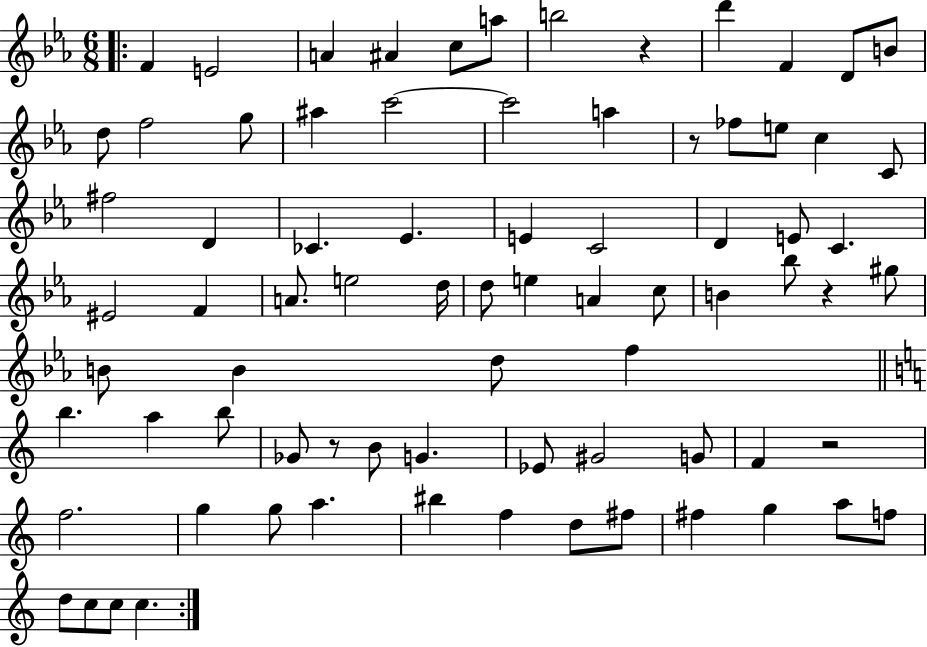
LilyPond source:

{
  \clef treble
  \numericTimeSignature
  \time 6/8
  \key ees \major
  \repeat volta 2 { \bar ".|:" f'4 e'2 | a'4 ais'4 c''8 a''8 | b''2 r4 | d'''4 f'4 d'8 b'8 | \break d''8 f''2 g''8 | ais''4 c'''2~ | c'''2 a''4 | r8 fes''8 e''8 c''4 c'8 | \break fis''2 d'4 | ces'4. ees'4. | e'4 c'2 | d'4 e'8 c'4. | \break eis'2 f'4 | a'8. e''2 d''16 | d''8 e''4 a'4 c''8 | b'4 bes''8 r4 gis''8 | \break b'8 b'4 d''8 f''4 | \bar "||" \break \key a \minor b''4. a''4 b''8 | ges'8 r8 b'8 g'4. | ees'8 gis'2 g'8 | f'4 r2 | \break f''2. | g''4 g''8 a''4. | bis''4 f''4 d''8 fis''8 | fis''4 g''4 a''8 f''8 | \break d''8 c''8 c''8 c''4. | }
}